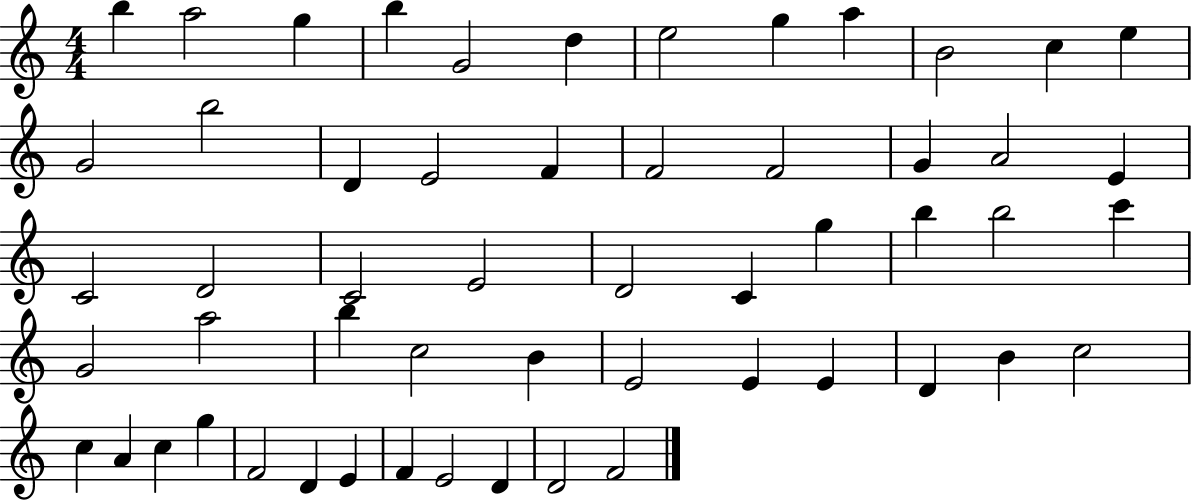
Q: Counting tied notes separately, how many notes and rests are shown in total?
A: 55